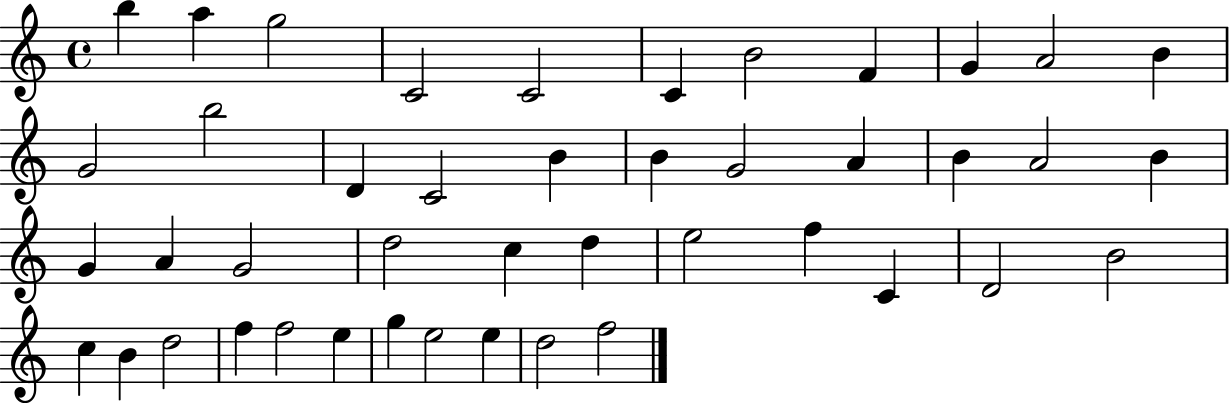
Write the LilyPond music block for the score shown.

{
  \clef treble
  \time 4/4
  \defaultTimeSignature
  \key c \major
  b''4 a''4 g''2 | c'2 c'2 | c'4 b'2 f'4 | g'4 a'2 b'4 | \break g'2 b''2 | d'4 c'2 b'4 | b'4 g'2 a'4 | b'4 a'2 b'4 | \break g'4 a'4 g'2 | d''2 c''4 d''4 | e''2 f''4 c'4 | d'2 b'2 | \break c''4 b'4 d''2 | f''4 f''2 e''4 | g''4 e''2 e''4 | d''2 f''2 | \break \bar "|."
}